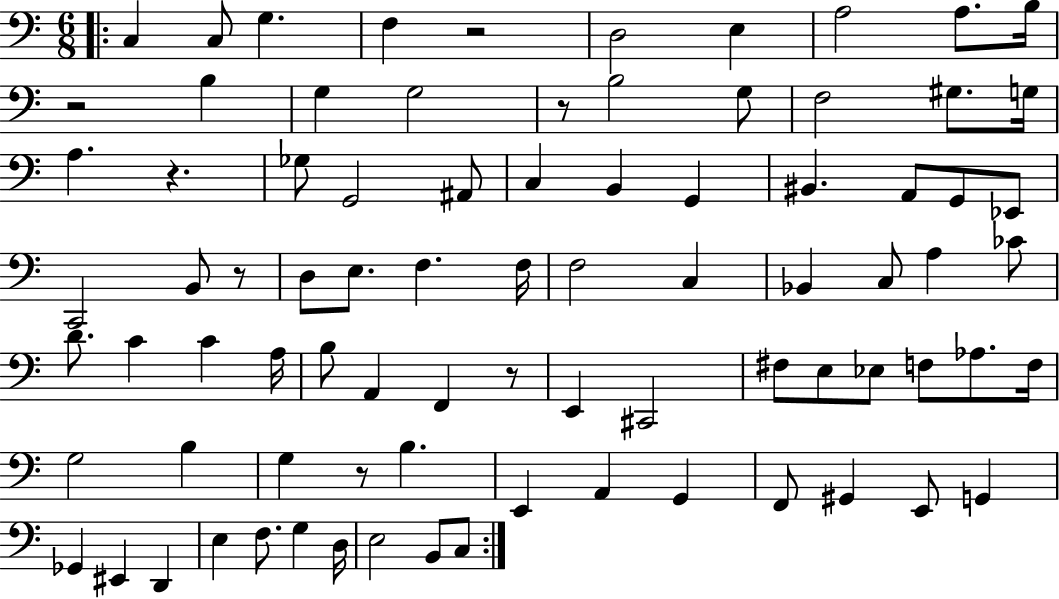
C3/q C3/e G3/q. F3/q R/h D3/h E3/q A3/h A3/e. B3/s R/h B3/q G3/q G3/h R/e B3/h G3/e F3/h G#3/e. G3/s A3/q. R/q. Gb3/e G2/h A#2/e C3/q B2/q G2/q B#2/q. A2/e G2/e Eb2/e C2/h B2/e R/e D3/e E3/e. F3/q. F3/s F3/h C3/q Bb2/q C3/e A3/q Cb4/e D4/e. C4/q C4/q A3/s B3/e A2/q F2/q R/e E2/q C#2/h F#3/e E3/e Eb3/e F3/e Ab3/e. F3/s G3/h B3/q G3/q R/e B3/q. E2/q A2/q G2/q F2/e G#2/q E2/e G2/q Gb2/q E#2/q D2/q E3/q F3/e. G3/q D3/s E3/h B2/e C3/e